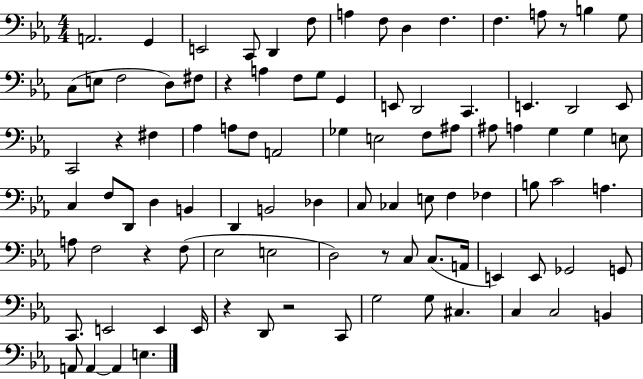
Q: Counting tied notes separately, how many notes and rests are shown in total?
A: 96